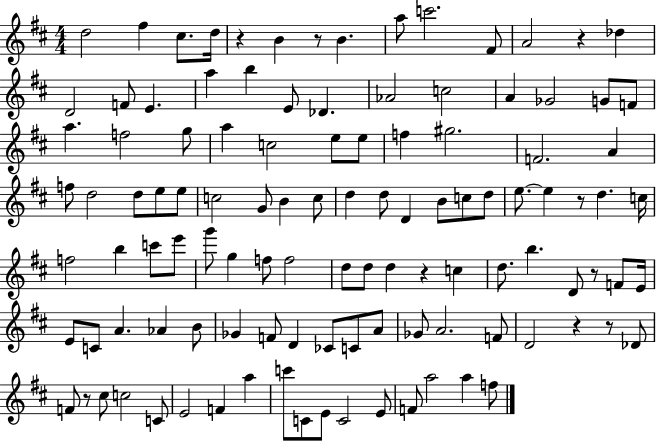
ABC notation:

X:1
T:
M:4/4
L:1/8
K:D
d4 f2 c3/2 d/2 | z2 B2 z B3 | a =c'6 F | A4 z2 _d2 |
D4 =F E3 | a2 b2 E _D3 | _A4 =c4 | A2 _G4 =G =F |
a3 =f4 g | a2 =c4 e e | =f2 ^g6 | =F6 A2 |
=f d4 d e e | =c4 G B2 =c | d2 d D2 B =c d | e3/2- e2 z d3 =c/2 |
=f4 b2 =c' e' | g' g2 =f =f4 | d d d2 z2 =c2 | d3/2 b3 D z =F E/2 |
E =C A3 _A2 B | _G2 =F D2 _C =C A | _G A6 =F | D4 z2 z _D |
=F z c =c4 =C | E4 =F2 a2 | =c' =C E =C4 E | =F a4 a2 =f |]